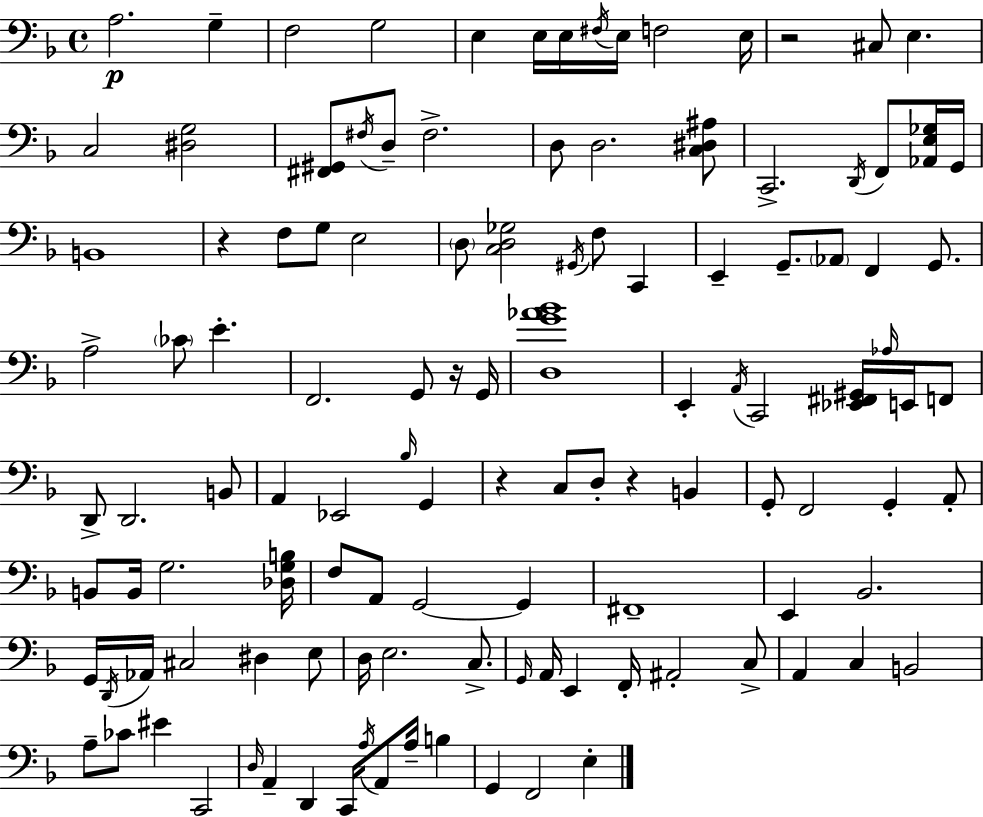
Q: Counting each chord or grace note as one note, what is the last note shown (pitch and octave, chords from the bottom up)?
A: E3